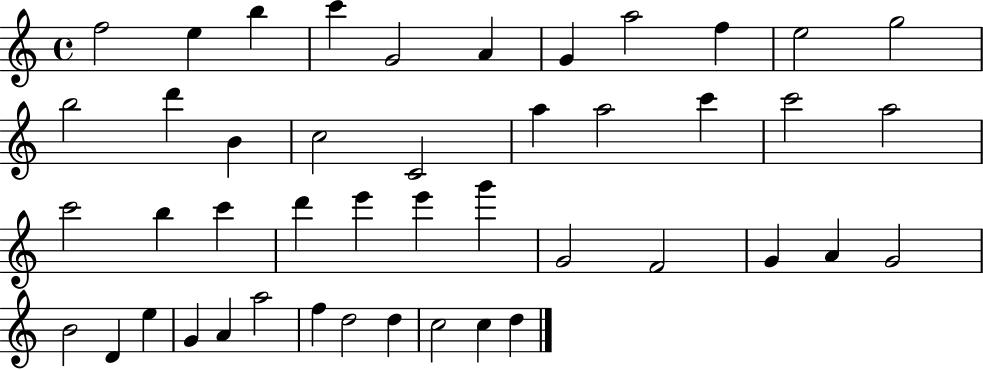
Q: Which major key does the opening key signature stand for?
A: C major